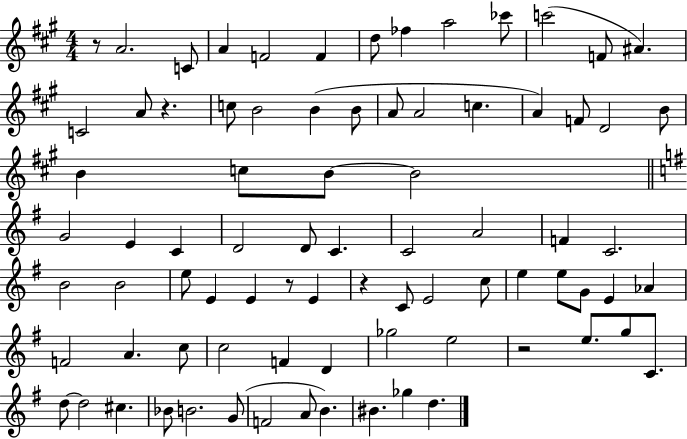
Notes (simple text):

R/e A4/h. C4/e A4/q F4/h F4/q D5/e Fb5/q A5/h Cb6/e C6/h F4/e A#4/q. C4/h A4/e R/q. C5/e B4/h B4/q B4/e A4/e A4/h C5/q. A4/q F4/e D4/h B4/e B4/q C5/e B4/e B4/h G4/h E4/q C4/q D4/h D4/e C4/q. C4/h A4/h F4/q C4/h. B4/h B4/h E5/e E4/q E4/q R/e E4/q R/q C4/e E4/h C5/e E5/q E5/e G4/e E4/q Ab4/q F4/h A4/q. C5/e C5/h F4/q D4/q Gb5/h E5/h R/h E5/e. G5/e C4/e. D5/e D5/h C#5/q. Bb4/e B4/h. G4/e F4/h A4/e B4/q. B#4/q. Gb5/q D5/q.